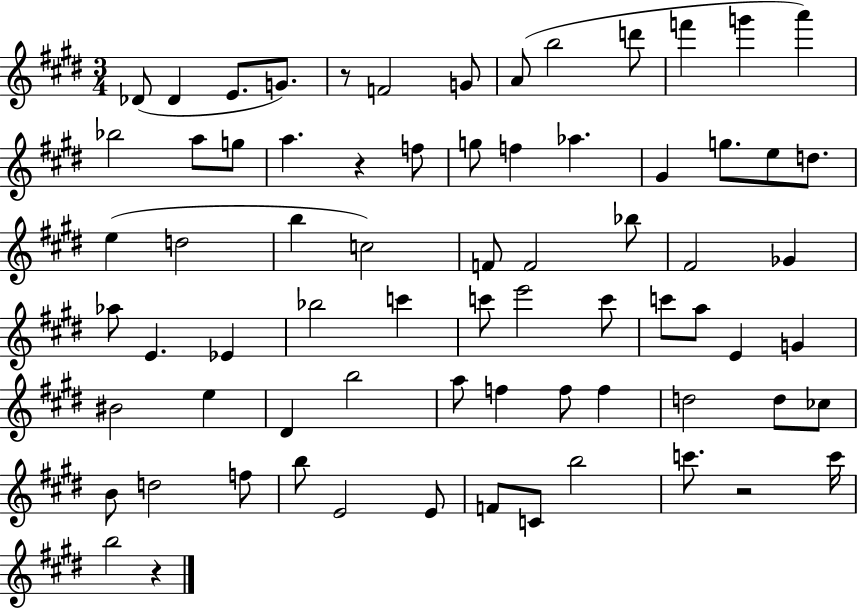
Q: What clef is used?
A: treble